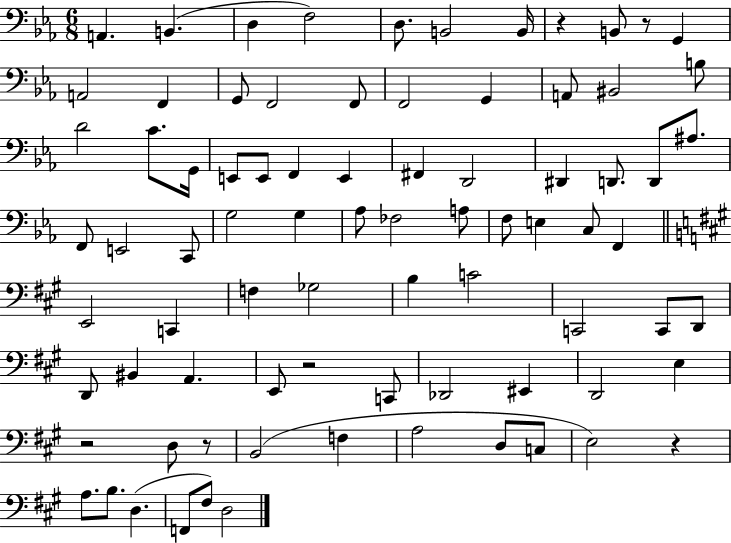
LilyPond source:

{
  \clef bass
  \numericTimeSignature
  \time 6/8
  \key ees \major
  a,4. b,4.( | d4 f2) | d8. b,2 b,16 | r4 b,8 r8 g,4 | \break a,2 f,4 | g,8 f,2 f,8 | f,2 g,4 | a,8 bis,2 b8 | \break d'2 c'8. g,16 | e,8 e,8 f,4 e,4 | fis,4 d,2 | dis,4 d,8. d,8 ais8. | \break f,8 e,2 c,8 | g2 g4 | aes8 fes2 a8 | f8 e4 c8 f,4 | \break \bar "||" \break \key a \major e,2 c,4 | f4 ges2 | b4 c'2 | c,2 c,8 d,8 | \break d,8 bis,4 a,4. | e,8 r2 c,8 | des,2 eis,4 | d,2 e4 | \break r2 d8 r8 | b,2( f4 | a2 d8 c8 | e2) r4 | \break a8. b8. d4.( | f,8 fis8) d2 | \bar "|."
}